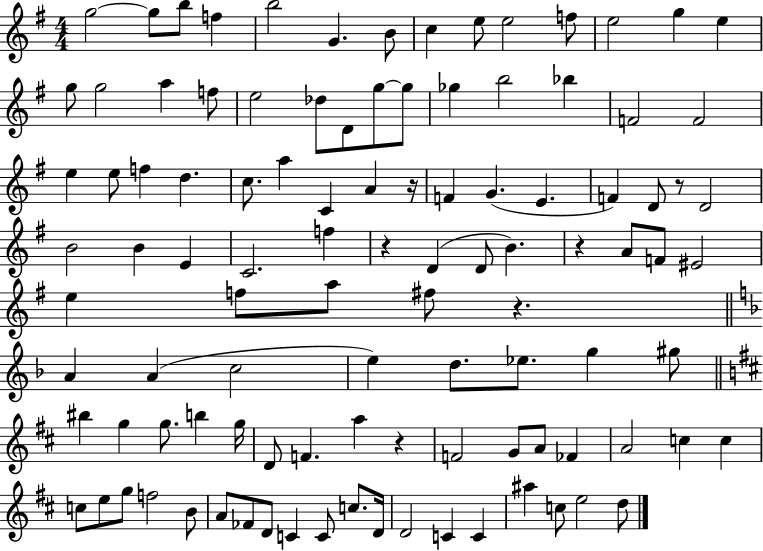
G5/h G5/e B5/e F5/q B5/h G4/q. B4/e C5/q E5/e E5/h F5/e E5/h G5/q E5/q G5/e G5/h A5/q F5/e E5/h Db5/e D4/e G5/e G5/e Gb5/q B5/h Bb5/q F4/h F4/h E5/q E5/e F5/q D5/q. C5/e. A5/q C4/q A4/q R/s F4/q G4/q. E4/q. F4/q D4/e R/e D4/h B4/h B4/q E4/q C4/h. F5/q R/q D4/q D4/e B4/q. R/q A4/e F4/e E#4/h E5/q F5/e A5/e F#5/e R/q. A4/q A4/q C5/h E5/q D5/e. Eb5/e. G5/q G#5/e B#5/q G5/q G5/e. B5/q G5/s D4/e F4/q. A5/q R/q F4/h G4/e A4/e Fb4/q A4/h C5/q C5/q C5/e E5/e G5/e F5/h B4/e A4/e Fb4/e D4/e C4/q C4/e C5/e. D4/s D4/h C4/q C4/q A#5/q C5/e E5/h D5/e